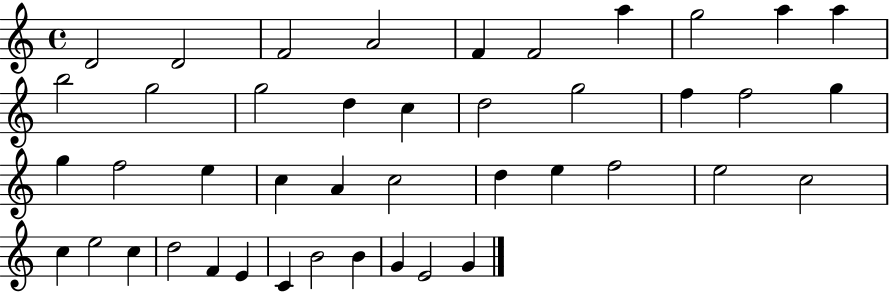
X:1
T:
M:C
L:1/8
K:C
D4 D4 | F4 A4 | F2 F4 a2 | g4 a2 a2 |
b4 g4 | g4 d2 c2 | d4 g4 | f2 f4 g2 |
g2 f4 e2 | c2 A2 c4 | d2 e2 f4 | e4 c4 |
c2 e4 c2 | d4 F2 E2 | C2 B4 B2 | G2 E4 G2 |]